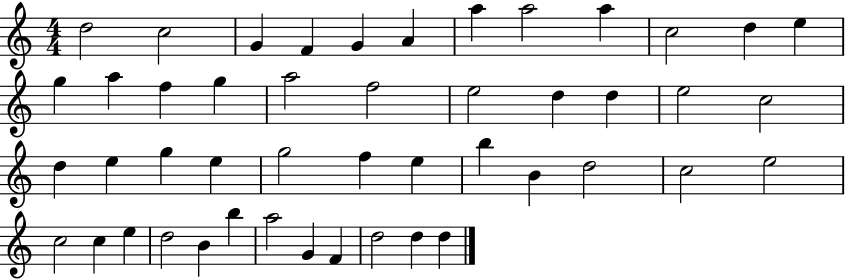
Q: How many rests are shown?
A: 0